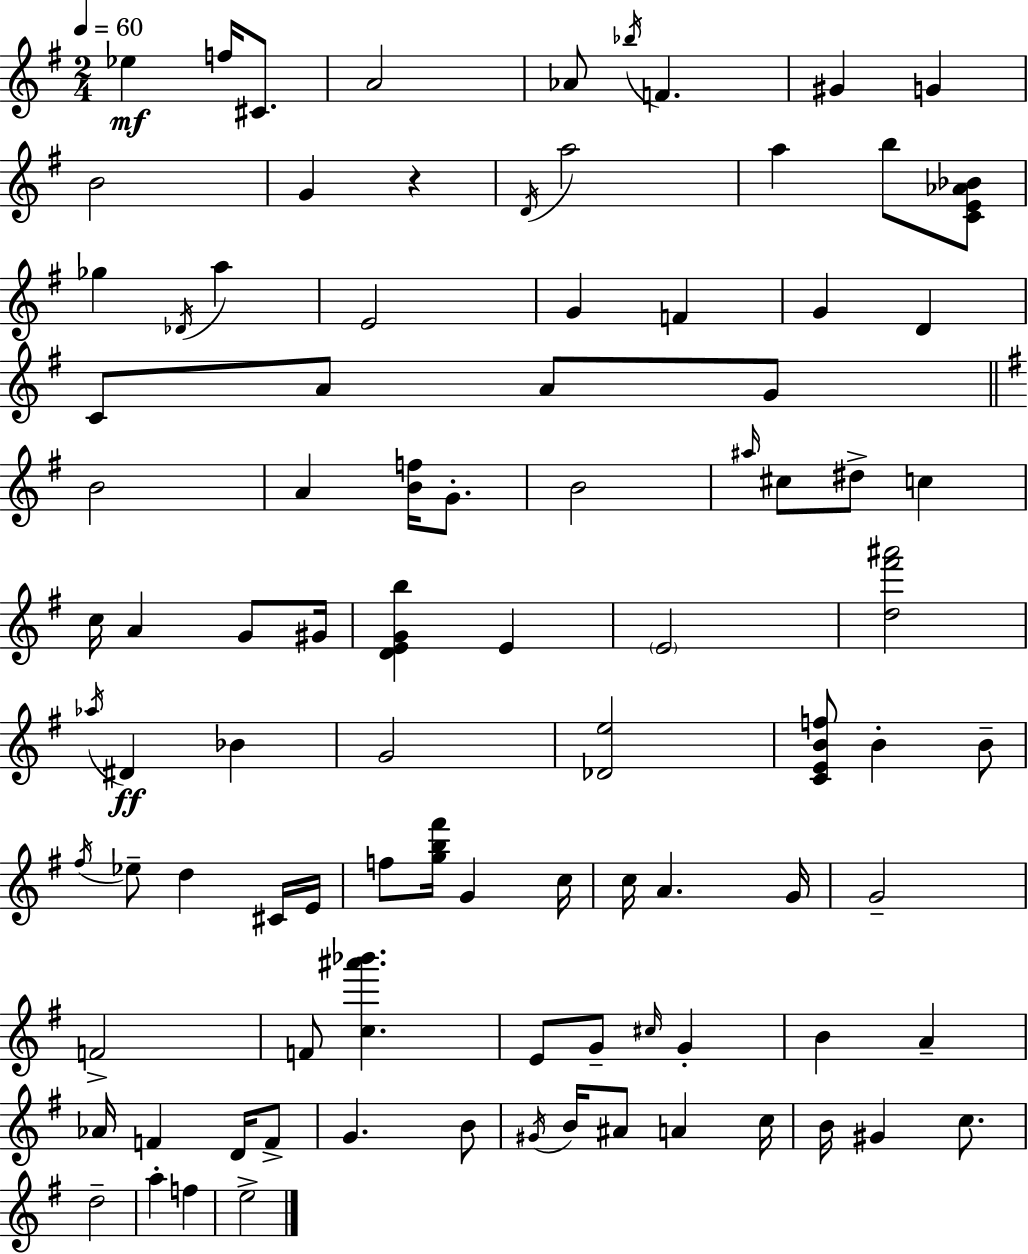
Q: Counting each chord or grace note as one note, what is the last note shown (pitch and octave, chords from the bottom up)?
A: E5